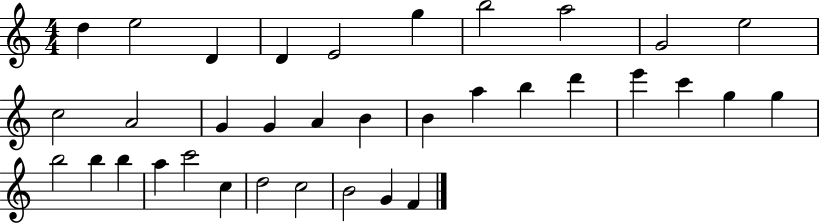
X:1
T:
M:4/4
L:1/8
K:C
d2 e4 D2 | D2 E4 g2 | b4 a4 | G4 e4 |
c4 A4 | G2 G2 A2 B2 | B2 a2 b2 d'2 | e'2 c'2 g2 g2 |
b4 b2 b2 | a2 c'4 c2 | d4 c4 | B4 G2 F2 |]